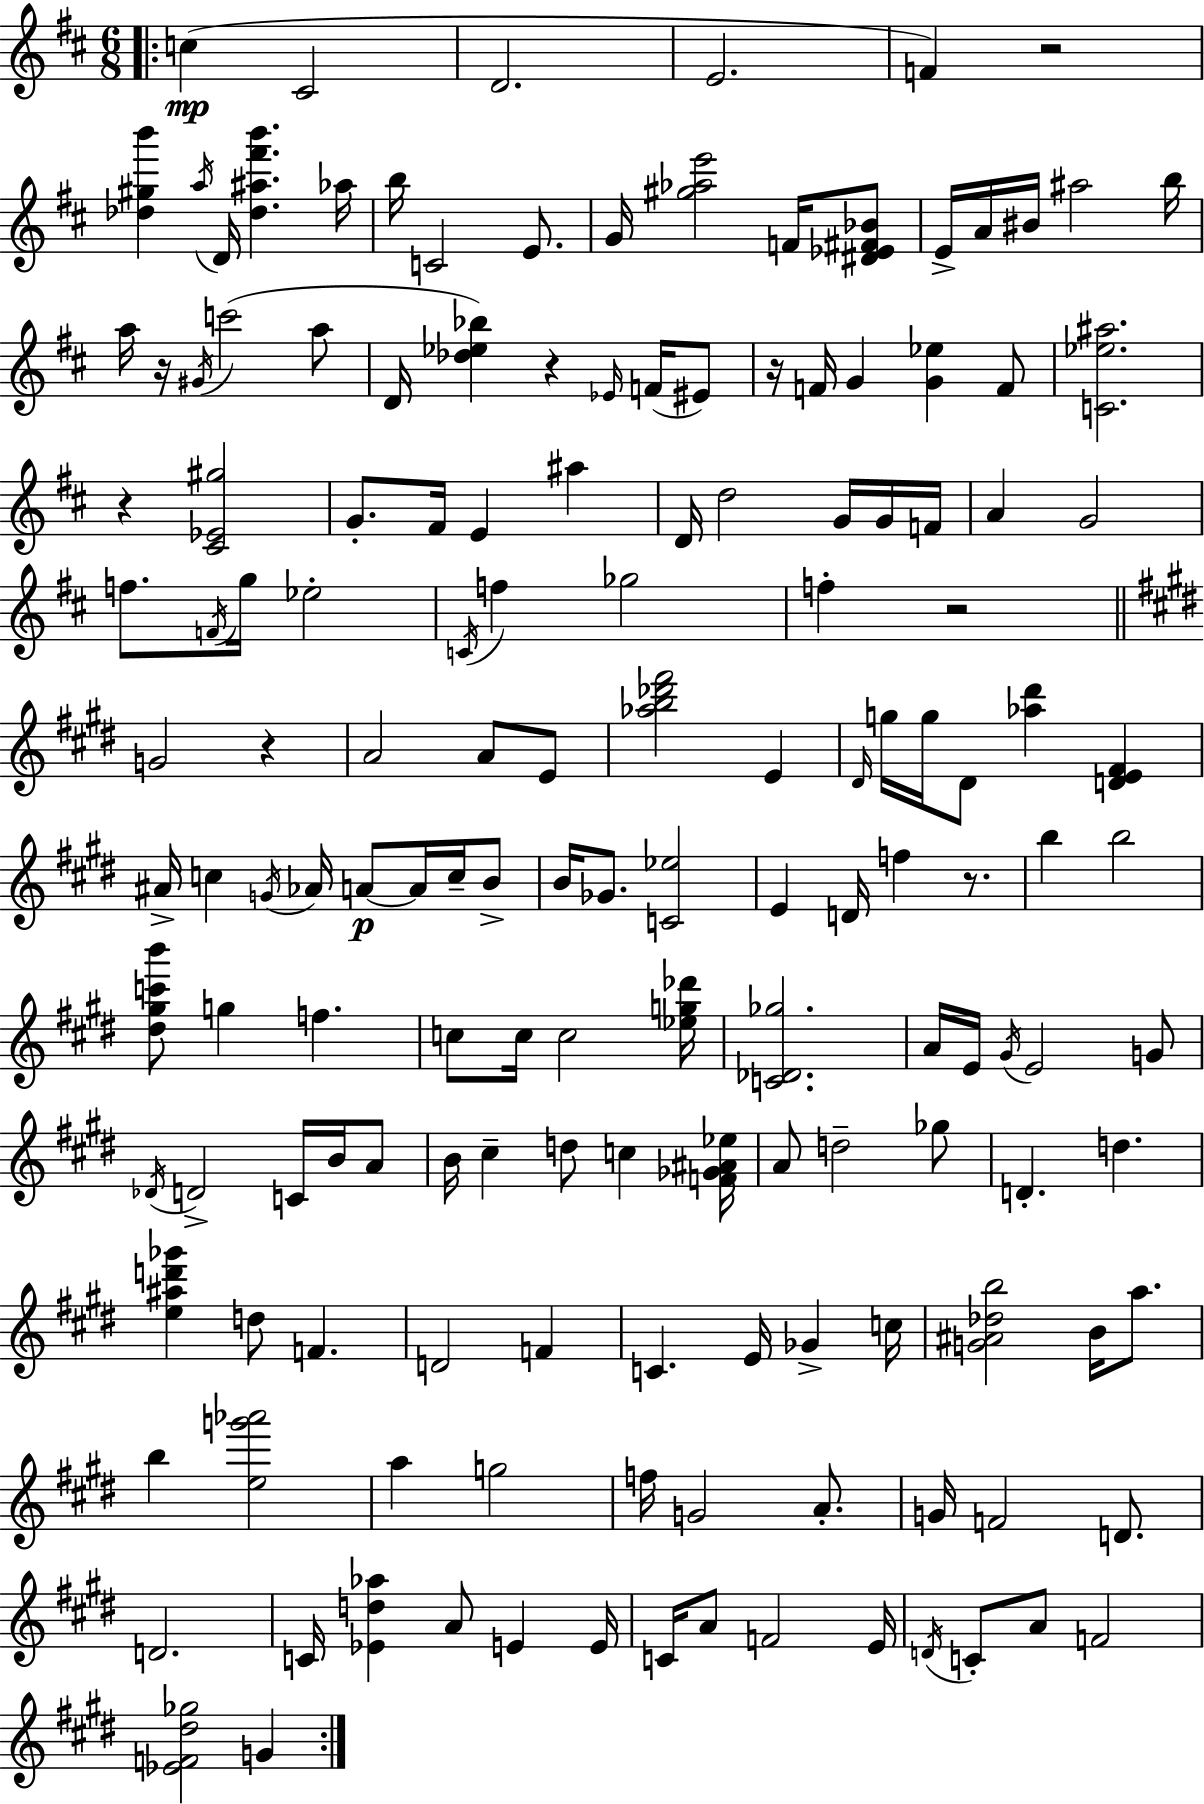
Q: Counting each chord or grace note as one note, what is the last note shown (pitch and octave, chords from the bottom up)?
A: G4